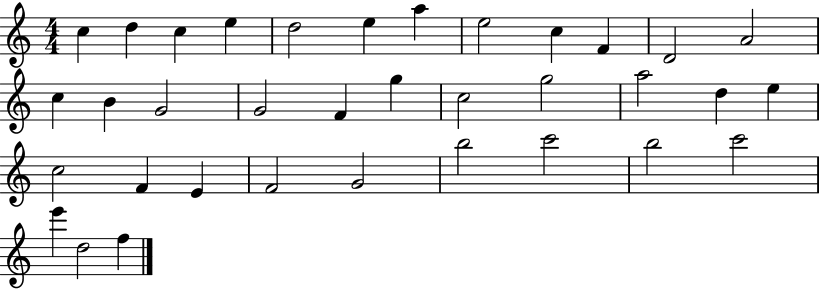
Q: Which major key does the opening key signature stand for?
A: C major